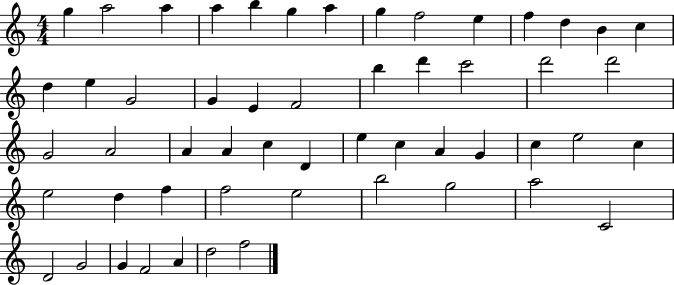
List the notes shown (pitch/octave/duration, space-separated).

G5/q A5/h A5/q A5/q B5/q G5/q A5/q G5/q F5/h E5/q F5/q D5/q B4/q C5/q D5/q E5/q G4/h G4/q E4/q F4/h B5/q D6/q C6/h D6/h D6/h G4/h A4/h A4/q A4/q C5/q D4/q E5/q C5/q A4/q G4/q C5/q E5/h C5/q E5/h D5/q F5/q F5/h E5/h B5/h G5/h A5/h C4/h D4/h G4/h G4/q F4/h A4/q D5/h F5/h